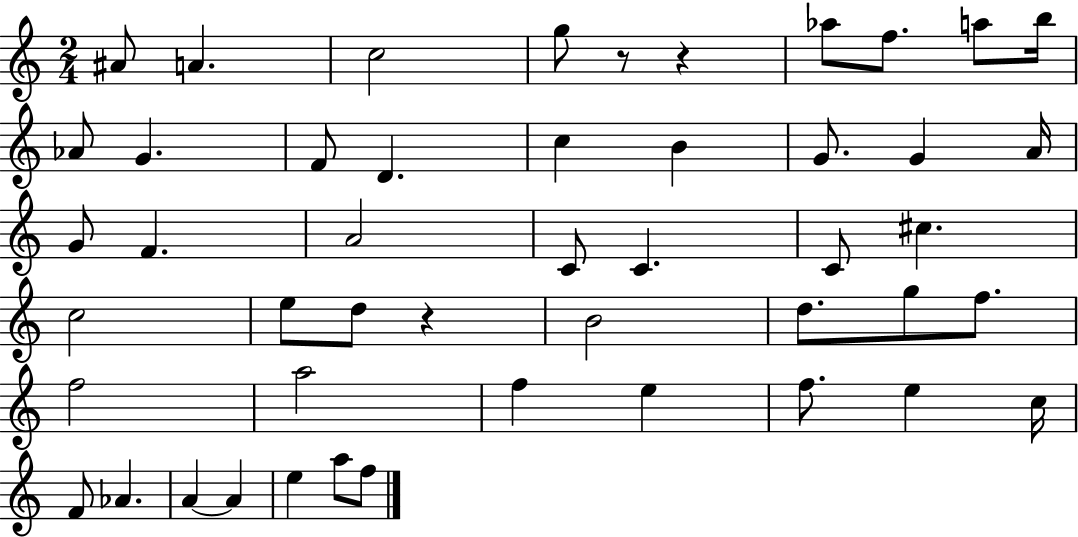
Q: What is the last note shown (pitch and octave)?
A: F5